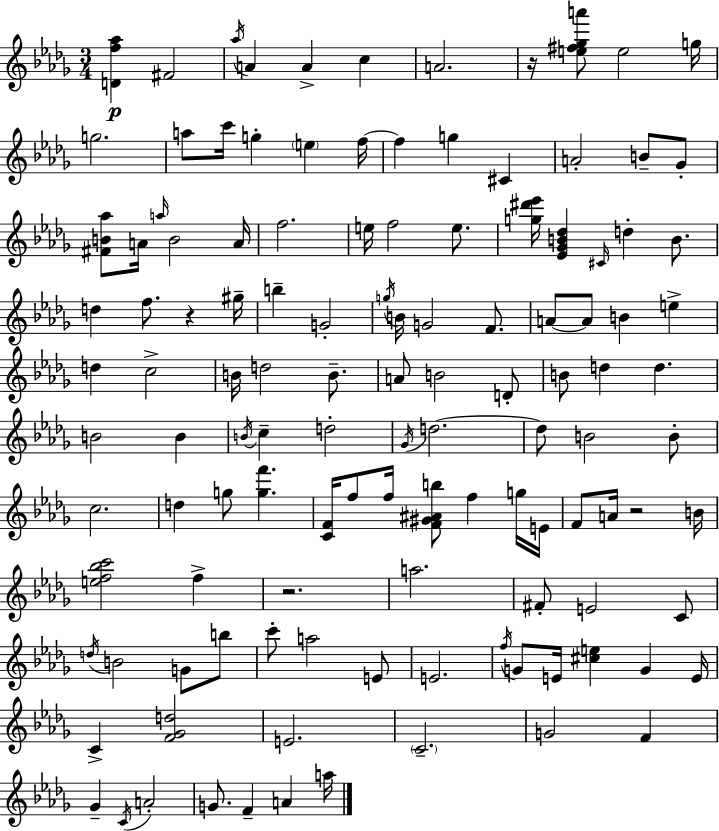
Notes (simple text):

[D4,F5,Ab5]/q F#4/h {Ab5/s} A4/q A4/q C5/q A4/h. R/s [E5,F#5,Gb5,A6]/e E5/h G5/s G5/h. A5/e C6/s G5/q E5/q F5/s F5/q G5/q C#4/q A4/h B4/e Gb4/e [F#4,B4,Ab5]/e A4/s {A5/s} B4/h A4/s F5/h. E5/s F5/h E5/e. [G5,D#6,Eb6]/s [Eb4,Gb4,B4,Db5]/q {C#4/s} D5/q B4/e. D5/q F5/e. R/q G#5/s B5/q G4/h {G5/s} B4/s G4/h F4/e. A4/e A4/e B4/q E5/q D5/q C5/h B4/s D5/h B4/e. A4/e B4/h D4/e B4/e D5/q D5/q. B4/h B4/q {B4/s} C5/q D5/h {Gb4/s} D5/h. D5/e B4/h B4/e C5/h. D5/q G5/e [G5,F6]/q. [C4,F4]/s F5/e F5/s [F4,G#4,A#4,B5]/e F5/q G5/s E4/s F4/e A4/s R/h B4/s [E5,F5,Bb5,C6]/h F5/q R/h. A5/h. F#4/e E4/h C4/e {D5/s} B4/h G4/e B5/e C6/e A5/h E4/e E4/h. {F5/s} G4/e E4/s [C#5,E5]/q G4/q E4/s C4/q [F4,Gb4,D5]/h E4/h. C4/h. G4/h F4/q Gb4/q {C4/s} A4/h G4/e. F4/q A4/q A5/s